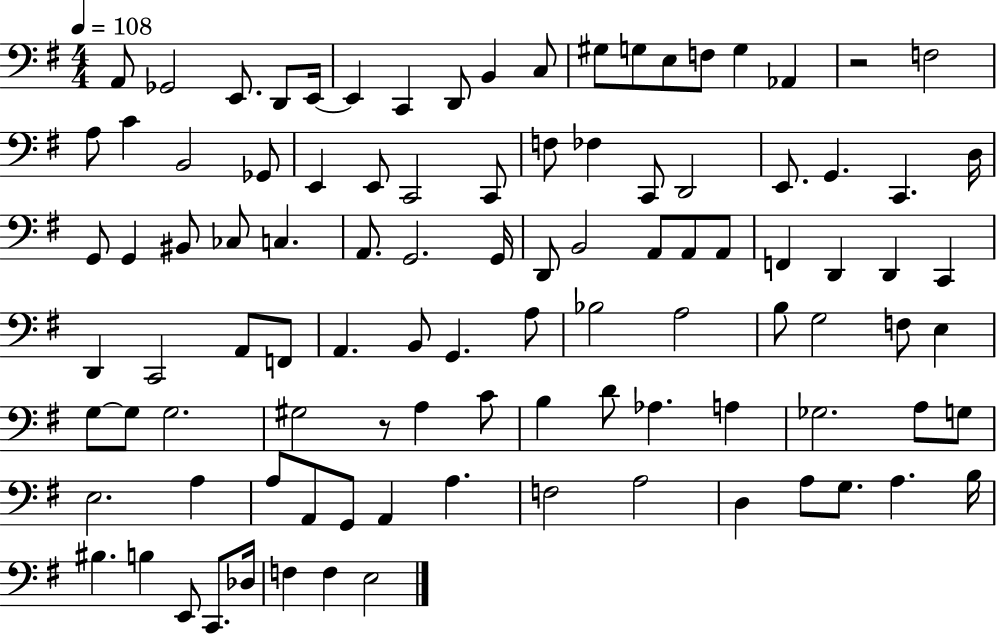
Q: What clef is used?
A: bass